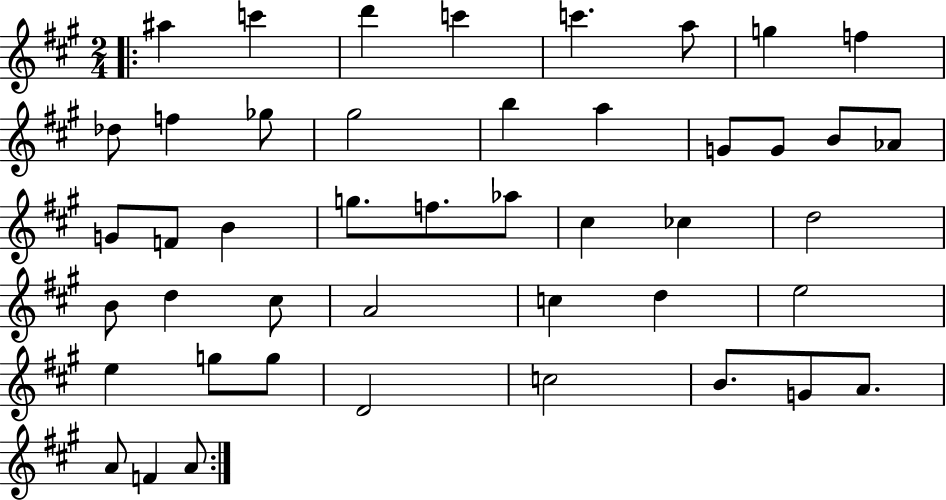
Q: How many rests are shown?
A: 0